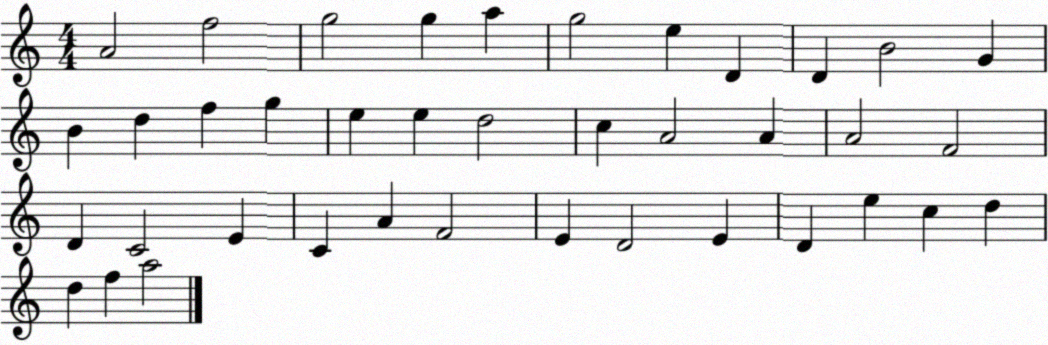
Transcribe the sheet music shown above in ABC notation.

X:1
T:
M:4/4
L:1/8
K:C
A4 f4 | g4 g2 a2 | g4 e2 D2 | D2 B4 G2 |
B2 d2 f2 g2 | e2 e2 d4 | c2 A4 A2 | A4 F4 |
D2 C4 E2 | C2 A2 F4 | E2 D4 E2 | D2 e2 c2 d2 |
d2 f2 a4 |]